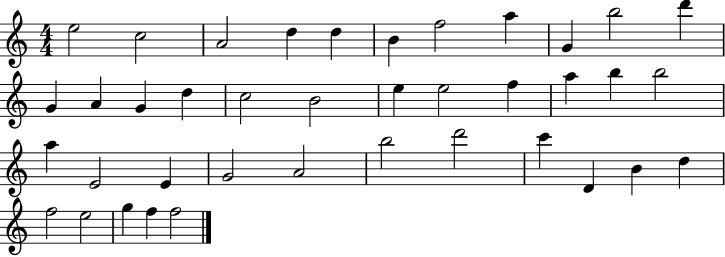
{
  \clef treble
  \numericTimeSignature
  \time 4/4
  \key c \major
  e''2 c''2 | a'2 d''4 d''4 | b'4 f''2 a''4 | g'4 b''2 d'''4 | \break g'4 a'4 g'4 d''4 | c''2 b'2 | e''4 e''2 f''4 | a''4 b''4 b''2 | \break a''4 e'2 e'4 | g'2 a'2 | b''2 d'''2 | c'''4 d'4 b'4 d''4 | \break f''2 e''2 | g''4 f''4 f''2 | \bar "|."
}